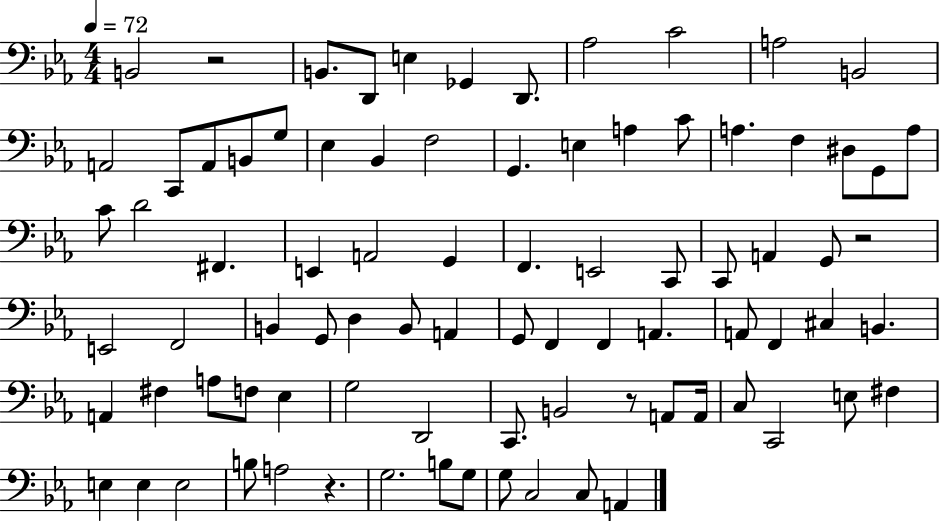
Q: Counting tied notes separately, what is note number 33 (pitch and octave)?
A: G2